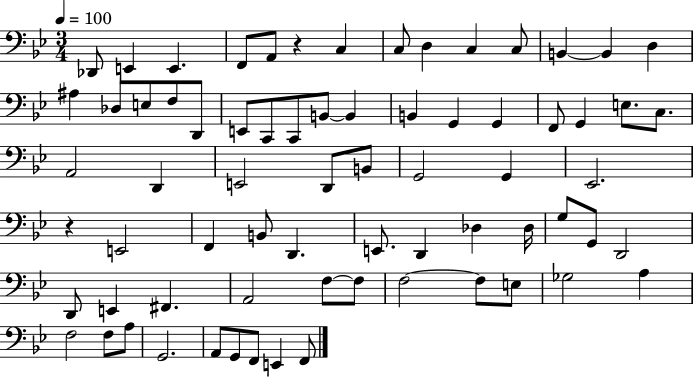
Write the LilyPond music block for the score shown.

{
  \clef bass
  \numericTimeSignature
  \time 3/4
  \key bes \major
  \tempo 4 = 100
  des,8 e,4 e,4. | f,8 a,8 r4 c4 | c8 d4 c4 c8 | b,4~ b,4 d4 | \break ais4 des8 e8 f8 d,8 | e,8 c,8 c,8 b,8~ b,4 | b,4 g,4 g,4 | f,8 g,4 e8. c8. | \break a,2 d,4 | e,2 d,8 b,8 | g,2 g,4 | ees,2. | \break r4 e,2 | f,4 b,8 d,4. | e,8. d,4 des4 des16 | g8 g,8 d,2 | \break d,8 e,4 fis,4. | a,2 f8~ f8 | f2~ f8 e8 | ges2 a4 | \break f2 f8 a8 | g,2. | a,8 g,8 f,8 e,4 f,8 | \bar "|."
}